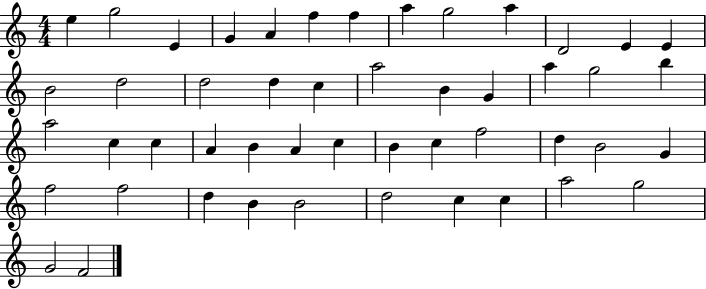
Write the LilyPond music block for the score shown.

{
  \clef treble
  \numericTimeSignature
  \time 4/4
  \key c \major
  e''4 g''2 e'4 | g'4 a'4 f''4 f''4 | a''4 g''2 a''4 | d'2 e'4 e'4 | \break b'2 d''2 | d''2 d''4 c''4 | a''2 b'4 g'4 | a''4 g''2 b''4 | \break a''2 c''4 c''4 | a'4 b'4 a'4 c''4 | b'4 c''4 f''2 | d''4 b'2 g'4 | \break f''2 f''2 | d''4 b'4 b'2 | d''2 c''4 c''4 | a''2 g''2 | \break g'2 f'2 | \bar "|."
}